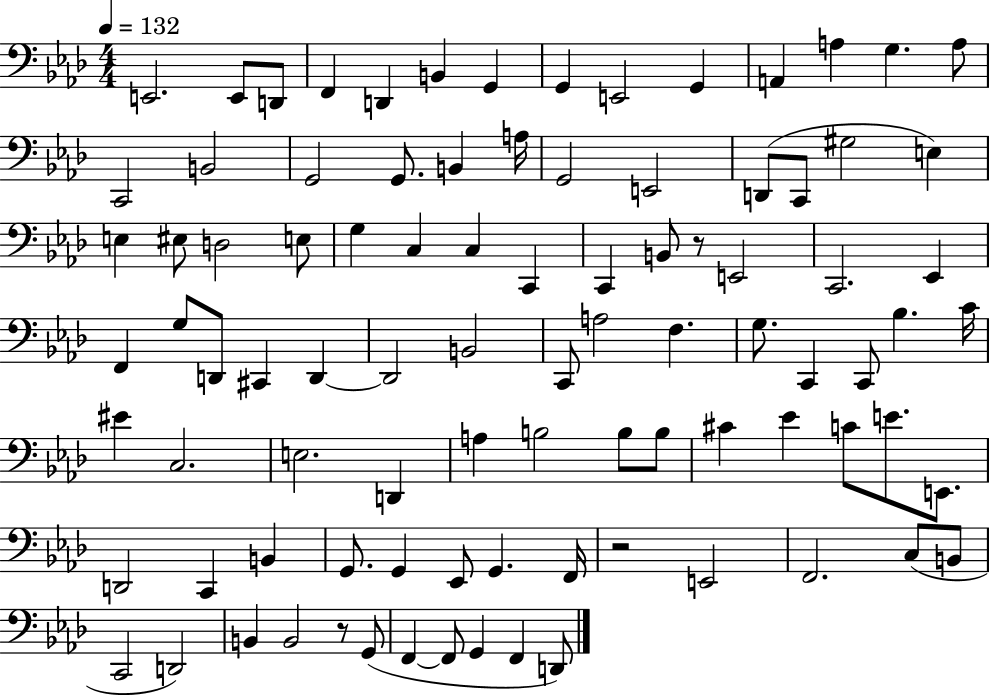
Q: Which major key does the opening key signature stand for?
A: Ab major